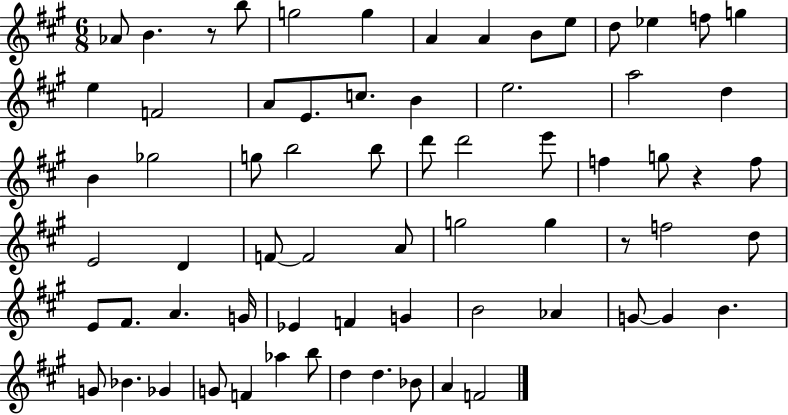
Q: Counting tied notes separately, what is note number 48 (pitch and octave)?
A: F4